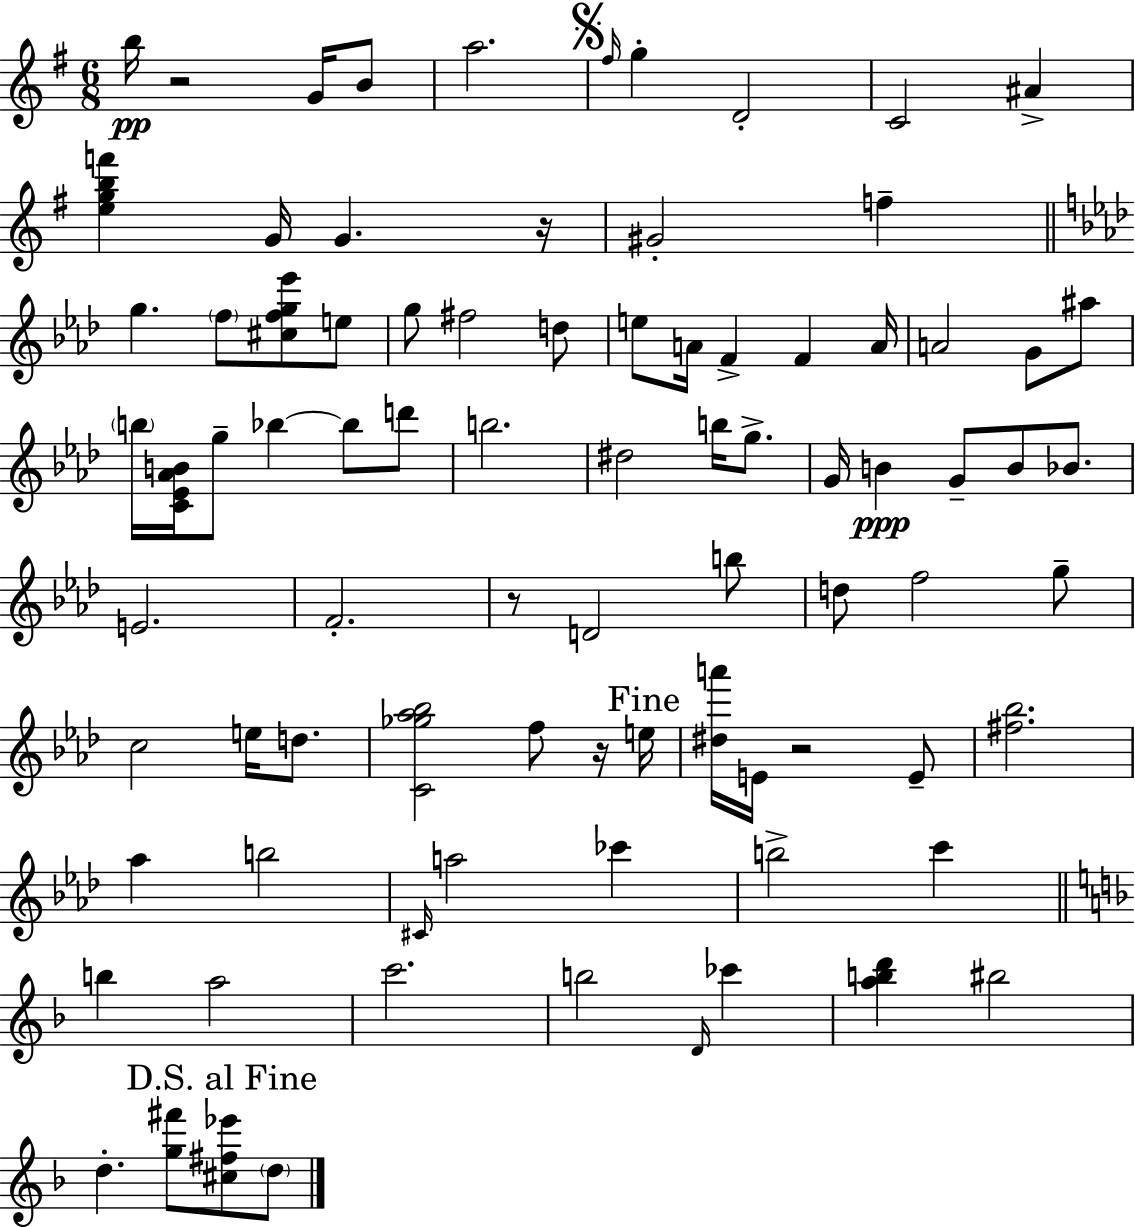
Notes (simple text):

B5/s R/h G4/s B4/e A5/h. {F#5/s} G5/q D4/h C4/h A#4/q [E5,G5,B5,F6]/q G4/s G4/q. R/s G#4/h F5/q G5/q. F5/e [C#5,F5,G5,Eb6]/e E5/e G5/e F#5/h D5/e E5/e A4/s F4/q F4/q A4/s A4/h G4/e A#5/e B5/s [C4,Eb4,Ab4,B4]/s G5/e Bb5/q Bb5/e D6/e B5/h. D#5/h B5/s G5/e. G4/s B4/q G4/e B4/e Bb4/e. E4/h. F4/h. R/e D4/h B5/e D5/e F5/h G5/e C5/h E5/s D5/e. [C4,Gb5,Ab5,Bb5]/h F5/e R/s E5/s [D#5,A6]/s E4/s R/h E4/e [F#5,Bb5]/h. Ab5/q B5/h {C#4/s} A5/h Cb6/q B5/h C6/q B5/q A5/h C6/h. B5/h {D4/s} Cb6/q [A5,B5,D6]/q B#5/h D5/q. [G5,F#6]/e [C#5,F#5,Eb6]/e D5/e